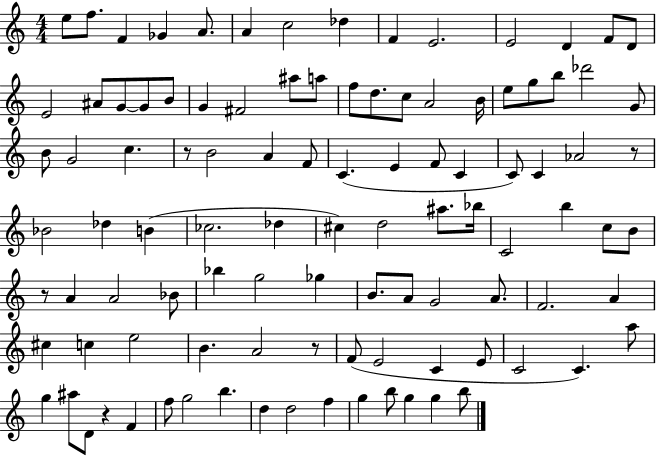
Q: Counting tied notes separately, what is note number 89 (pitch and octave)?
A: G5